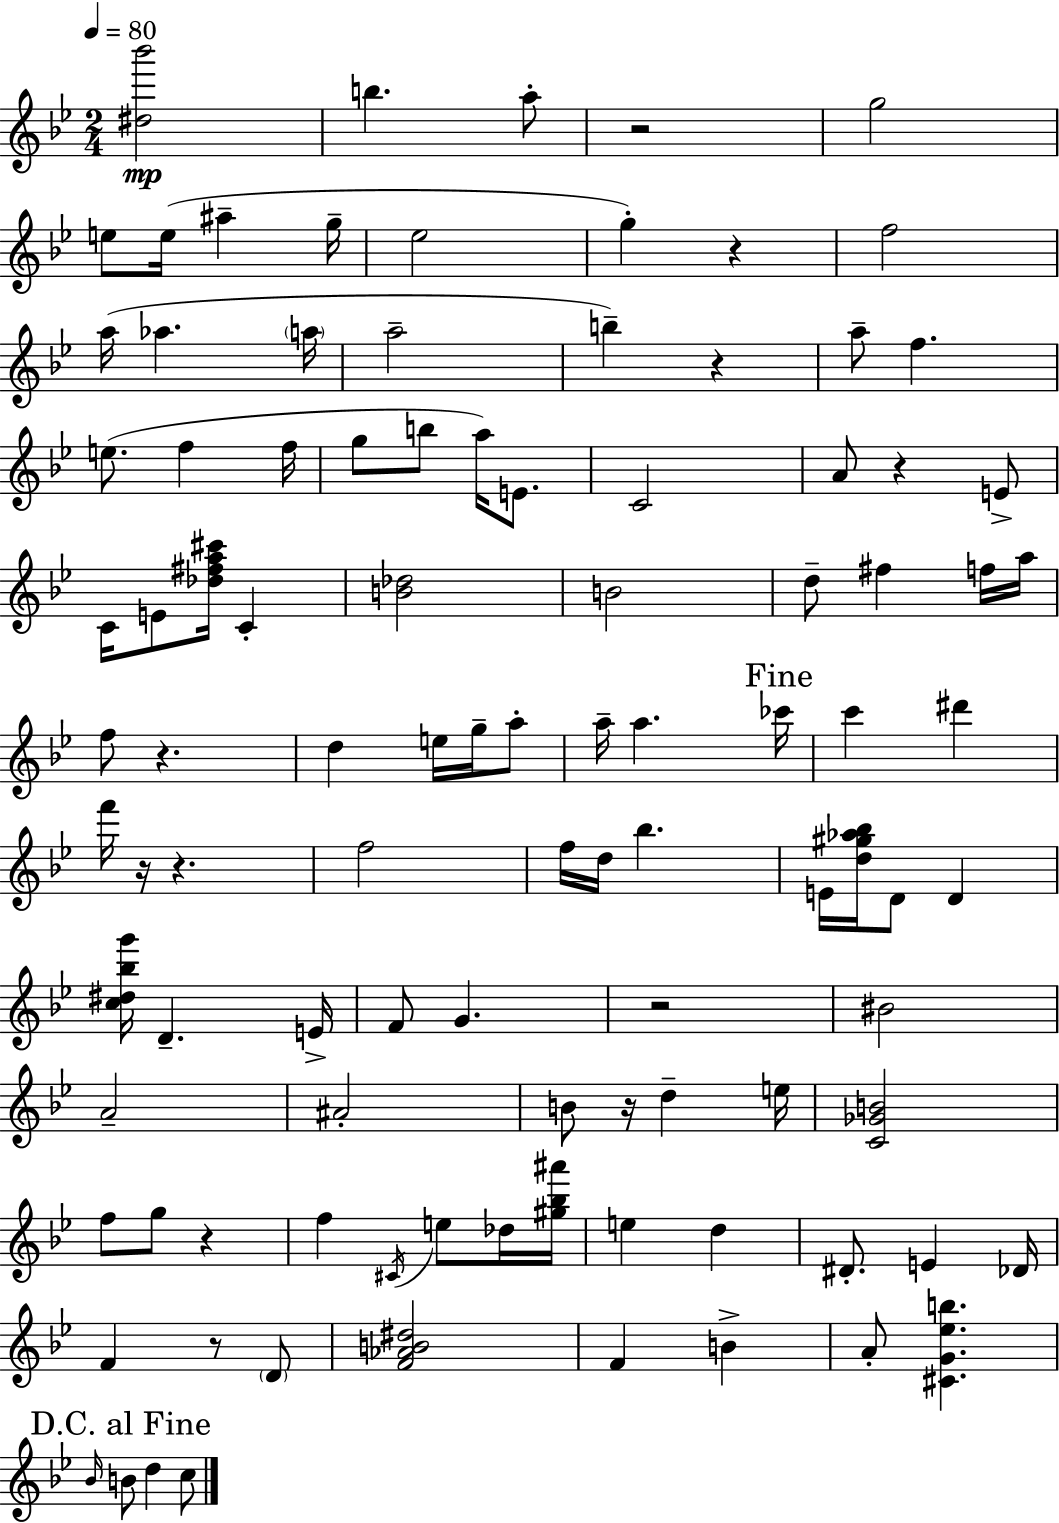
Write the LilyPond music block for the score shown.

{
  \clef treble
  \numericTimeSignature
  \time 2/4
  \key g \minor
  \tempo 4 = 80
  <dis'' bes'''>2\mp | b''4. a''8-. | r2 | g''2 | \break e''8 e''16( ais''4-- g''16-- | ees''2 | g''4-.) r4 | f''2 | \break a''16( aes''4. \parenthesize a''16 | a''2-- | b''4--) r4 | a''8-- f''4. | \break e''8.( f''4 f''16 | g''8 b''8 a''16) e'8. | c'2 | a'8 r4 e'8-> | \break c'16 e'8 <des'' fis'' a'' cis'''>16 c'4-. | <b' des''>2 | b'2 | d''8-- fis''4 f''16 a''16 | \break f''8 r4. | d''4 e''16 g''16-- a''8-. | a''16-- a''4. ces'''16 | \once \override Score.RehearsalMark.break-visibility = #begin-of-line-invisible \once \override Score.RehearsalMark.self-alignment-X = #RIGHT \mark "Fine" c'''4 dis'''4 | \break f'''16 r16 r4. | f''2 | f''16 d''16 bes''4. | e'16 <d'' gis'' aes'' bes''>16 d'8 d'4 | \break <c'' dis'' bes'' g'''>16 d'4.-- e'16-> | f'8 g'4. | r2 | bis'2 | \break a'2-- | ais'2-. | b'8 r16 d''4-- e''16 | <c' ges' b'>2 | \break f''8 g''8 r4 | f''4 \acciaccatura { cis'16 } e''8 des''16 <gis'' bes'' ais'''>16 | e''4 d''4 | dis'8.-. e'4 des'16 | \break f'4 r8 \parenthesize d'8 | <f' aes' b' dis''>2 | f'4 b'4-> | a'8-. <cis' g' ees'' b''>4. | \break \grace { bes'16 } b'8 d''4 c''8 | \once \override Score.RehearsalMark.break-visibility = #begin-of-line-invisible \once \override Score.RehearsalMark.self-alignment-X = #RIGHT \mark "D.C. al Fine" \bar "|."
}